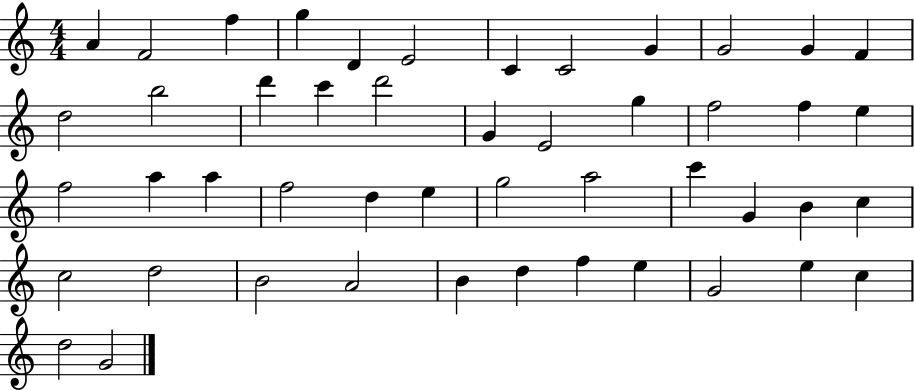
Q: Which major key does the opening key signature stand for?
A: C major